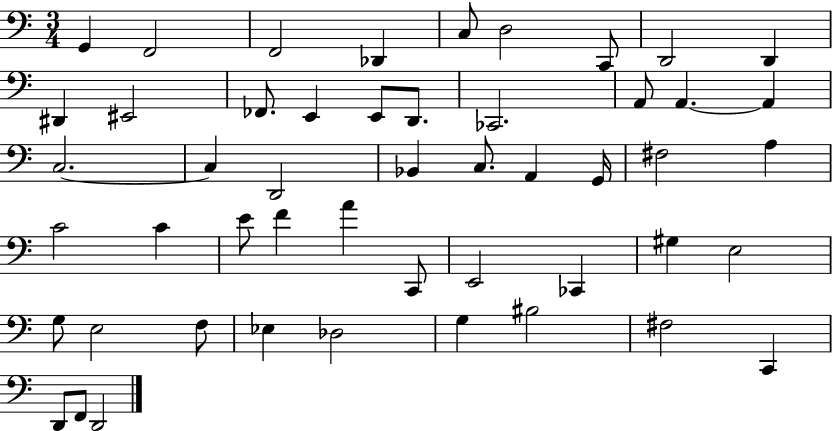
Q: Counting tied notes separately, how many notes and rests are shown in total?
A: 50